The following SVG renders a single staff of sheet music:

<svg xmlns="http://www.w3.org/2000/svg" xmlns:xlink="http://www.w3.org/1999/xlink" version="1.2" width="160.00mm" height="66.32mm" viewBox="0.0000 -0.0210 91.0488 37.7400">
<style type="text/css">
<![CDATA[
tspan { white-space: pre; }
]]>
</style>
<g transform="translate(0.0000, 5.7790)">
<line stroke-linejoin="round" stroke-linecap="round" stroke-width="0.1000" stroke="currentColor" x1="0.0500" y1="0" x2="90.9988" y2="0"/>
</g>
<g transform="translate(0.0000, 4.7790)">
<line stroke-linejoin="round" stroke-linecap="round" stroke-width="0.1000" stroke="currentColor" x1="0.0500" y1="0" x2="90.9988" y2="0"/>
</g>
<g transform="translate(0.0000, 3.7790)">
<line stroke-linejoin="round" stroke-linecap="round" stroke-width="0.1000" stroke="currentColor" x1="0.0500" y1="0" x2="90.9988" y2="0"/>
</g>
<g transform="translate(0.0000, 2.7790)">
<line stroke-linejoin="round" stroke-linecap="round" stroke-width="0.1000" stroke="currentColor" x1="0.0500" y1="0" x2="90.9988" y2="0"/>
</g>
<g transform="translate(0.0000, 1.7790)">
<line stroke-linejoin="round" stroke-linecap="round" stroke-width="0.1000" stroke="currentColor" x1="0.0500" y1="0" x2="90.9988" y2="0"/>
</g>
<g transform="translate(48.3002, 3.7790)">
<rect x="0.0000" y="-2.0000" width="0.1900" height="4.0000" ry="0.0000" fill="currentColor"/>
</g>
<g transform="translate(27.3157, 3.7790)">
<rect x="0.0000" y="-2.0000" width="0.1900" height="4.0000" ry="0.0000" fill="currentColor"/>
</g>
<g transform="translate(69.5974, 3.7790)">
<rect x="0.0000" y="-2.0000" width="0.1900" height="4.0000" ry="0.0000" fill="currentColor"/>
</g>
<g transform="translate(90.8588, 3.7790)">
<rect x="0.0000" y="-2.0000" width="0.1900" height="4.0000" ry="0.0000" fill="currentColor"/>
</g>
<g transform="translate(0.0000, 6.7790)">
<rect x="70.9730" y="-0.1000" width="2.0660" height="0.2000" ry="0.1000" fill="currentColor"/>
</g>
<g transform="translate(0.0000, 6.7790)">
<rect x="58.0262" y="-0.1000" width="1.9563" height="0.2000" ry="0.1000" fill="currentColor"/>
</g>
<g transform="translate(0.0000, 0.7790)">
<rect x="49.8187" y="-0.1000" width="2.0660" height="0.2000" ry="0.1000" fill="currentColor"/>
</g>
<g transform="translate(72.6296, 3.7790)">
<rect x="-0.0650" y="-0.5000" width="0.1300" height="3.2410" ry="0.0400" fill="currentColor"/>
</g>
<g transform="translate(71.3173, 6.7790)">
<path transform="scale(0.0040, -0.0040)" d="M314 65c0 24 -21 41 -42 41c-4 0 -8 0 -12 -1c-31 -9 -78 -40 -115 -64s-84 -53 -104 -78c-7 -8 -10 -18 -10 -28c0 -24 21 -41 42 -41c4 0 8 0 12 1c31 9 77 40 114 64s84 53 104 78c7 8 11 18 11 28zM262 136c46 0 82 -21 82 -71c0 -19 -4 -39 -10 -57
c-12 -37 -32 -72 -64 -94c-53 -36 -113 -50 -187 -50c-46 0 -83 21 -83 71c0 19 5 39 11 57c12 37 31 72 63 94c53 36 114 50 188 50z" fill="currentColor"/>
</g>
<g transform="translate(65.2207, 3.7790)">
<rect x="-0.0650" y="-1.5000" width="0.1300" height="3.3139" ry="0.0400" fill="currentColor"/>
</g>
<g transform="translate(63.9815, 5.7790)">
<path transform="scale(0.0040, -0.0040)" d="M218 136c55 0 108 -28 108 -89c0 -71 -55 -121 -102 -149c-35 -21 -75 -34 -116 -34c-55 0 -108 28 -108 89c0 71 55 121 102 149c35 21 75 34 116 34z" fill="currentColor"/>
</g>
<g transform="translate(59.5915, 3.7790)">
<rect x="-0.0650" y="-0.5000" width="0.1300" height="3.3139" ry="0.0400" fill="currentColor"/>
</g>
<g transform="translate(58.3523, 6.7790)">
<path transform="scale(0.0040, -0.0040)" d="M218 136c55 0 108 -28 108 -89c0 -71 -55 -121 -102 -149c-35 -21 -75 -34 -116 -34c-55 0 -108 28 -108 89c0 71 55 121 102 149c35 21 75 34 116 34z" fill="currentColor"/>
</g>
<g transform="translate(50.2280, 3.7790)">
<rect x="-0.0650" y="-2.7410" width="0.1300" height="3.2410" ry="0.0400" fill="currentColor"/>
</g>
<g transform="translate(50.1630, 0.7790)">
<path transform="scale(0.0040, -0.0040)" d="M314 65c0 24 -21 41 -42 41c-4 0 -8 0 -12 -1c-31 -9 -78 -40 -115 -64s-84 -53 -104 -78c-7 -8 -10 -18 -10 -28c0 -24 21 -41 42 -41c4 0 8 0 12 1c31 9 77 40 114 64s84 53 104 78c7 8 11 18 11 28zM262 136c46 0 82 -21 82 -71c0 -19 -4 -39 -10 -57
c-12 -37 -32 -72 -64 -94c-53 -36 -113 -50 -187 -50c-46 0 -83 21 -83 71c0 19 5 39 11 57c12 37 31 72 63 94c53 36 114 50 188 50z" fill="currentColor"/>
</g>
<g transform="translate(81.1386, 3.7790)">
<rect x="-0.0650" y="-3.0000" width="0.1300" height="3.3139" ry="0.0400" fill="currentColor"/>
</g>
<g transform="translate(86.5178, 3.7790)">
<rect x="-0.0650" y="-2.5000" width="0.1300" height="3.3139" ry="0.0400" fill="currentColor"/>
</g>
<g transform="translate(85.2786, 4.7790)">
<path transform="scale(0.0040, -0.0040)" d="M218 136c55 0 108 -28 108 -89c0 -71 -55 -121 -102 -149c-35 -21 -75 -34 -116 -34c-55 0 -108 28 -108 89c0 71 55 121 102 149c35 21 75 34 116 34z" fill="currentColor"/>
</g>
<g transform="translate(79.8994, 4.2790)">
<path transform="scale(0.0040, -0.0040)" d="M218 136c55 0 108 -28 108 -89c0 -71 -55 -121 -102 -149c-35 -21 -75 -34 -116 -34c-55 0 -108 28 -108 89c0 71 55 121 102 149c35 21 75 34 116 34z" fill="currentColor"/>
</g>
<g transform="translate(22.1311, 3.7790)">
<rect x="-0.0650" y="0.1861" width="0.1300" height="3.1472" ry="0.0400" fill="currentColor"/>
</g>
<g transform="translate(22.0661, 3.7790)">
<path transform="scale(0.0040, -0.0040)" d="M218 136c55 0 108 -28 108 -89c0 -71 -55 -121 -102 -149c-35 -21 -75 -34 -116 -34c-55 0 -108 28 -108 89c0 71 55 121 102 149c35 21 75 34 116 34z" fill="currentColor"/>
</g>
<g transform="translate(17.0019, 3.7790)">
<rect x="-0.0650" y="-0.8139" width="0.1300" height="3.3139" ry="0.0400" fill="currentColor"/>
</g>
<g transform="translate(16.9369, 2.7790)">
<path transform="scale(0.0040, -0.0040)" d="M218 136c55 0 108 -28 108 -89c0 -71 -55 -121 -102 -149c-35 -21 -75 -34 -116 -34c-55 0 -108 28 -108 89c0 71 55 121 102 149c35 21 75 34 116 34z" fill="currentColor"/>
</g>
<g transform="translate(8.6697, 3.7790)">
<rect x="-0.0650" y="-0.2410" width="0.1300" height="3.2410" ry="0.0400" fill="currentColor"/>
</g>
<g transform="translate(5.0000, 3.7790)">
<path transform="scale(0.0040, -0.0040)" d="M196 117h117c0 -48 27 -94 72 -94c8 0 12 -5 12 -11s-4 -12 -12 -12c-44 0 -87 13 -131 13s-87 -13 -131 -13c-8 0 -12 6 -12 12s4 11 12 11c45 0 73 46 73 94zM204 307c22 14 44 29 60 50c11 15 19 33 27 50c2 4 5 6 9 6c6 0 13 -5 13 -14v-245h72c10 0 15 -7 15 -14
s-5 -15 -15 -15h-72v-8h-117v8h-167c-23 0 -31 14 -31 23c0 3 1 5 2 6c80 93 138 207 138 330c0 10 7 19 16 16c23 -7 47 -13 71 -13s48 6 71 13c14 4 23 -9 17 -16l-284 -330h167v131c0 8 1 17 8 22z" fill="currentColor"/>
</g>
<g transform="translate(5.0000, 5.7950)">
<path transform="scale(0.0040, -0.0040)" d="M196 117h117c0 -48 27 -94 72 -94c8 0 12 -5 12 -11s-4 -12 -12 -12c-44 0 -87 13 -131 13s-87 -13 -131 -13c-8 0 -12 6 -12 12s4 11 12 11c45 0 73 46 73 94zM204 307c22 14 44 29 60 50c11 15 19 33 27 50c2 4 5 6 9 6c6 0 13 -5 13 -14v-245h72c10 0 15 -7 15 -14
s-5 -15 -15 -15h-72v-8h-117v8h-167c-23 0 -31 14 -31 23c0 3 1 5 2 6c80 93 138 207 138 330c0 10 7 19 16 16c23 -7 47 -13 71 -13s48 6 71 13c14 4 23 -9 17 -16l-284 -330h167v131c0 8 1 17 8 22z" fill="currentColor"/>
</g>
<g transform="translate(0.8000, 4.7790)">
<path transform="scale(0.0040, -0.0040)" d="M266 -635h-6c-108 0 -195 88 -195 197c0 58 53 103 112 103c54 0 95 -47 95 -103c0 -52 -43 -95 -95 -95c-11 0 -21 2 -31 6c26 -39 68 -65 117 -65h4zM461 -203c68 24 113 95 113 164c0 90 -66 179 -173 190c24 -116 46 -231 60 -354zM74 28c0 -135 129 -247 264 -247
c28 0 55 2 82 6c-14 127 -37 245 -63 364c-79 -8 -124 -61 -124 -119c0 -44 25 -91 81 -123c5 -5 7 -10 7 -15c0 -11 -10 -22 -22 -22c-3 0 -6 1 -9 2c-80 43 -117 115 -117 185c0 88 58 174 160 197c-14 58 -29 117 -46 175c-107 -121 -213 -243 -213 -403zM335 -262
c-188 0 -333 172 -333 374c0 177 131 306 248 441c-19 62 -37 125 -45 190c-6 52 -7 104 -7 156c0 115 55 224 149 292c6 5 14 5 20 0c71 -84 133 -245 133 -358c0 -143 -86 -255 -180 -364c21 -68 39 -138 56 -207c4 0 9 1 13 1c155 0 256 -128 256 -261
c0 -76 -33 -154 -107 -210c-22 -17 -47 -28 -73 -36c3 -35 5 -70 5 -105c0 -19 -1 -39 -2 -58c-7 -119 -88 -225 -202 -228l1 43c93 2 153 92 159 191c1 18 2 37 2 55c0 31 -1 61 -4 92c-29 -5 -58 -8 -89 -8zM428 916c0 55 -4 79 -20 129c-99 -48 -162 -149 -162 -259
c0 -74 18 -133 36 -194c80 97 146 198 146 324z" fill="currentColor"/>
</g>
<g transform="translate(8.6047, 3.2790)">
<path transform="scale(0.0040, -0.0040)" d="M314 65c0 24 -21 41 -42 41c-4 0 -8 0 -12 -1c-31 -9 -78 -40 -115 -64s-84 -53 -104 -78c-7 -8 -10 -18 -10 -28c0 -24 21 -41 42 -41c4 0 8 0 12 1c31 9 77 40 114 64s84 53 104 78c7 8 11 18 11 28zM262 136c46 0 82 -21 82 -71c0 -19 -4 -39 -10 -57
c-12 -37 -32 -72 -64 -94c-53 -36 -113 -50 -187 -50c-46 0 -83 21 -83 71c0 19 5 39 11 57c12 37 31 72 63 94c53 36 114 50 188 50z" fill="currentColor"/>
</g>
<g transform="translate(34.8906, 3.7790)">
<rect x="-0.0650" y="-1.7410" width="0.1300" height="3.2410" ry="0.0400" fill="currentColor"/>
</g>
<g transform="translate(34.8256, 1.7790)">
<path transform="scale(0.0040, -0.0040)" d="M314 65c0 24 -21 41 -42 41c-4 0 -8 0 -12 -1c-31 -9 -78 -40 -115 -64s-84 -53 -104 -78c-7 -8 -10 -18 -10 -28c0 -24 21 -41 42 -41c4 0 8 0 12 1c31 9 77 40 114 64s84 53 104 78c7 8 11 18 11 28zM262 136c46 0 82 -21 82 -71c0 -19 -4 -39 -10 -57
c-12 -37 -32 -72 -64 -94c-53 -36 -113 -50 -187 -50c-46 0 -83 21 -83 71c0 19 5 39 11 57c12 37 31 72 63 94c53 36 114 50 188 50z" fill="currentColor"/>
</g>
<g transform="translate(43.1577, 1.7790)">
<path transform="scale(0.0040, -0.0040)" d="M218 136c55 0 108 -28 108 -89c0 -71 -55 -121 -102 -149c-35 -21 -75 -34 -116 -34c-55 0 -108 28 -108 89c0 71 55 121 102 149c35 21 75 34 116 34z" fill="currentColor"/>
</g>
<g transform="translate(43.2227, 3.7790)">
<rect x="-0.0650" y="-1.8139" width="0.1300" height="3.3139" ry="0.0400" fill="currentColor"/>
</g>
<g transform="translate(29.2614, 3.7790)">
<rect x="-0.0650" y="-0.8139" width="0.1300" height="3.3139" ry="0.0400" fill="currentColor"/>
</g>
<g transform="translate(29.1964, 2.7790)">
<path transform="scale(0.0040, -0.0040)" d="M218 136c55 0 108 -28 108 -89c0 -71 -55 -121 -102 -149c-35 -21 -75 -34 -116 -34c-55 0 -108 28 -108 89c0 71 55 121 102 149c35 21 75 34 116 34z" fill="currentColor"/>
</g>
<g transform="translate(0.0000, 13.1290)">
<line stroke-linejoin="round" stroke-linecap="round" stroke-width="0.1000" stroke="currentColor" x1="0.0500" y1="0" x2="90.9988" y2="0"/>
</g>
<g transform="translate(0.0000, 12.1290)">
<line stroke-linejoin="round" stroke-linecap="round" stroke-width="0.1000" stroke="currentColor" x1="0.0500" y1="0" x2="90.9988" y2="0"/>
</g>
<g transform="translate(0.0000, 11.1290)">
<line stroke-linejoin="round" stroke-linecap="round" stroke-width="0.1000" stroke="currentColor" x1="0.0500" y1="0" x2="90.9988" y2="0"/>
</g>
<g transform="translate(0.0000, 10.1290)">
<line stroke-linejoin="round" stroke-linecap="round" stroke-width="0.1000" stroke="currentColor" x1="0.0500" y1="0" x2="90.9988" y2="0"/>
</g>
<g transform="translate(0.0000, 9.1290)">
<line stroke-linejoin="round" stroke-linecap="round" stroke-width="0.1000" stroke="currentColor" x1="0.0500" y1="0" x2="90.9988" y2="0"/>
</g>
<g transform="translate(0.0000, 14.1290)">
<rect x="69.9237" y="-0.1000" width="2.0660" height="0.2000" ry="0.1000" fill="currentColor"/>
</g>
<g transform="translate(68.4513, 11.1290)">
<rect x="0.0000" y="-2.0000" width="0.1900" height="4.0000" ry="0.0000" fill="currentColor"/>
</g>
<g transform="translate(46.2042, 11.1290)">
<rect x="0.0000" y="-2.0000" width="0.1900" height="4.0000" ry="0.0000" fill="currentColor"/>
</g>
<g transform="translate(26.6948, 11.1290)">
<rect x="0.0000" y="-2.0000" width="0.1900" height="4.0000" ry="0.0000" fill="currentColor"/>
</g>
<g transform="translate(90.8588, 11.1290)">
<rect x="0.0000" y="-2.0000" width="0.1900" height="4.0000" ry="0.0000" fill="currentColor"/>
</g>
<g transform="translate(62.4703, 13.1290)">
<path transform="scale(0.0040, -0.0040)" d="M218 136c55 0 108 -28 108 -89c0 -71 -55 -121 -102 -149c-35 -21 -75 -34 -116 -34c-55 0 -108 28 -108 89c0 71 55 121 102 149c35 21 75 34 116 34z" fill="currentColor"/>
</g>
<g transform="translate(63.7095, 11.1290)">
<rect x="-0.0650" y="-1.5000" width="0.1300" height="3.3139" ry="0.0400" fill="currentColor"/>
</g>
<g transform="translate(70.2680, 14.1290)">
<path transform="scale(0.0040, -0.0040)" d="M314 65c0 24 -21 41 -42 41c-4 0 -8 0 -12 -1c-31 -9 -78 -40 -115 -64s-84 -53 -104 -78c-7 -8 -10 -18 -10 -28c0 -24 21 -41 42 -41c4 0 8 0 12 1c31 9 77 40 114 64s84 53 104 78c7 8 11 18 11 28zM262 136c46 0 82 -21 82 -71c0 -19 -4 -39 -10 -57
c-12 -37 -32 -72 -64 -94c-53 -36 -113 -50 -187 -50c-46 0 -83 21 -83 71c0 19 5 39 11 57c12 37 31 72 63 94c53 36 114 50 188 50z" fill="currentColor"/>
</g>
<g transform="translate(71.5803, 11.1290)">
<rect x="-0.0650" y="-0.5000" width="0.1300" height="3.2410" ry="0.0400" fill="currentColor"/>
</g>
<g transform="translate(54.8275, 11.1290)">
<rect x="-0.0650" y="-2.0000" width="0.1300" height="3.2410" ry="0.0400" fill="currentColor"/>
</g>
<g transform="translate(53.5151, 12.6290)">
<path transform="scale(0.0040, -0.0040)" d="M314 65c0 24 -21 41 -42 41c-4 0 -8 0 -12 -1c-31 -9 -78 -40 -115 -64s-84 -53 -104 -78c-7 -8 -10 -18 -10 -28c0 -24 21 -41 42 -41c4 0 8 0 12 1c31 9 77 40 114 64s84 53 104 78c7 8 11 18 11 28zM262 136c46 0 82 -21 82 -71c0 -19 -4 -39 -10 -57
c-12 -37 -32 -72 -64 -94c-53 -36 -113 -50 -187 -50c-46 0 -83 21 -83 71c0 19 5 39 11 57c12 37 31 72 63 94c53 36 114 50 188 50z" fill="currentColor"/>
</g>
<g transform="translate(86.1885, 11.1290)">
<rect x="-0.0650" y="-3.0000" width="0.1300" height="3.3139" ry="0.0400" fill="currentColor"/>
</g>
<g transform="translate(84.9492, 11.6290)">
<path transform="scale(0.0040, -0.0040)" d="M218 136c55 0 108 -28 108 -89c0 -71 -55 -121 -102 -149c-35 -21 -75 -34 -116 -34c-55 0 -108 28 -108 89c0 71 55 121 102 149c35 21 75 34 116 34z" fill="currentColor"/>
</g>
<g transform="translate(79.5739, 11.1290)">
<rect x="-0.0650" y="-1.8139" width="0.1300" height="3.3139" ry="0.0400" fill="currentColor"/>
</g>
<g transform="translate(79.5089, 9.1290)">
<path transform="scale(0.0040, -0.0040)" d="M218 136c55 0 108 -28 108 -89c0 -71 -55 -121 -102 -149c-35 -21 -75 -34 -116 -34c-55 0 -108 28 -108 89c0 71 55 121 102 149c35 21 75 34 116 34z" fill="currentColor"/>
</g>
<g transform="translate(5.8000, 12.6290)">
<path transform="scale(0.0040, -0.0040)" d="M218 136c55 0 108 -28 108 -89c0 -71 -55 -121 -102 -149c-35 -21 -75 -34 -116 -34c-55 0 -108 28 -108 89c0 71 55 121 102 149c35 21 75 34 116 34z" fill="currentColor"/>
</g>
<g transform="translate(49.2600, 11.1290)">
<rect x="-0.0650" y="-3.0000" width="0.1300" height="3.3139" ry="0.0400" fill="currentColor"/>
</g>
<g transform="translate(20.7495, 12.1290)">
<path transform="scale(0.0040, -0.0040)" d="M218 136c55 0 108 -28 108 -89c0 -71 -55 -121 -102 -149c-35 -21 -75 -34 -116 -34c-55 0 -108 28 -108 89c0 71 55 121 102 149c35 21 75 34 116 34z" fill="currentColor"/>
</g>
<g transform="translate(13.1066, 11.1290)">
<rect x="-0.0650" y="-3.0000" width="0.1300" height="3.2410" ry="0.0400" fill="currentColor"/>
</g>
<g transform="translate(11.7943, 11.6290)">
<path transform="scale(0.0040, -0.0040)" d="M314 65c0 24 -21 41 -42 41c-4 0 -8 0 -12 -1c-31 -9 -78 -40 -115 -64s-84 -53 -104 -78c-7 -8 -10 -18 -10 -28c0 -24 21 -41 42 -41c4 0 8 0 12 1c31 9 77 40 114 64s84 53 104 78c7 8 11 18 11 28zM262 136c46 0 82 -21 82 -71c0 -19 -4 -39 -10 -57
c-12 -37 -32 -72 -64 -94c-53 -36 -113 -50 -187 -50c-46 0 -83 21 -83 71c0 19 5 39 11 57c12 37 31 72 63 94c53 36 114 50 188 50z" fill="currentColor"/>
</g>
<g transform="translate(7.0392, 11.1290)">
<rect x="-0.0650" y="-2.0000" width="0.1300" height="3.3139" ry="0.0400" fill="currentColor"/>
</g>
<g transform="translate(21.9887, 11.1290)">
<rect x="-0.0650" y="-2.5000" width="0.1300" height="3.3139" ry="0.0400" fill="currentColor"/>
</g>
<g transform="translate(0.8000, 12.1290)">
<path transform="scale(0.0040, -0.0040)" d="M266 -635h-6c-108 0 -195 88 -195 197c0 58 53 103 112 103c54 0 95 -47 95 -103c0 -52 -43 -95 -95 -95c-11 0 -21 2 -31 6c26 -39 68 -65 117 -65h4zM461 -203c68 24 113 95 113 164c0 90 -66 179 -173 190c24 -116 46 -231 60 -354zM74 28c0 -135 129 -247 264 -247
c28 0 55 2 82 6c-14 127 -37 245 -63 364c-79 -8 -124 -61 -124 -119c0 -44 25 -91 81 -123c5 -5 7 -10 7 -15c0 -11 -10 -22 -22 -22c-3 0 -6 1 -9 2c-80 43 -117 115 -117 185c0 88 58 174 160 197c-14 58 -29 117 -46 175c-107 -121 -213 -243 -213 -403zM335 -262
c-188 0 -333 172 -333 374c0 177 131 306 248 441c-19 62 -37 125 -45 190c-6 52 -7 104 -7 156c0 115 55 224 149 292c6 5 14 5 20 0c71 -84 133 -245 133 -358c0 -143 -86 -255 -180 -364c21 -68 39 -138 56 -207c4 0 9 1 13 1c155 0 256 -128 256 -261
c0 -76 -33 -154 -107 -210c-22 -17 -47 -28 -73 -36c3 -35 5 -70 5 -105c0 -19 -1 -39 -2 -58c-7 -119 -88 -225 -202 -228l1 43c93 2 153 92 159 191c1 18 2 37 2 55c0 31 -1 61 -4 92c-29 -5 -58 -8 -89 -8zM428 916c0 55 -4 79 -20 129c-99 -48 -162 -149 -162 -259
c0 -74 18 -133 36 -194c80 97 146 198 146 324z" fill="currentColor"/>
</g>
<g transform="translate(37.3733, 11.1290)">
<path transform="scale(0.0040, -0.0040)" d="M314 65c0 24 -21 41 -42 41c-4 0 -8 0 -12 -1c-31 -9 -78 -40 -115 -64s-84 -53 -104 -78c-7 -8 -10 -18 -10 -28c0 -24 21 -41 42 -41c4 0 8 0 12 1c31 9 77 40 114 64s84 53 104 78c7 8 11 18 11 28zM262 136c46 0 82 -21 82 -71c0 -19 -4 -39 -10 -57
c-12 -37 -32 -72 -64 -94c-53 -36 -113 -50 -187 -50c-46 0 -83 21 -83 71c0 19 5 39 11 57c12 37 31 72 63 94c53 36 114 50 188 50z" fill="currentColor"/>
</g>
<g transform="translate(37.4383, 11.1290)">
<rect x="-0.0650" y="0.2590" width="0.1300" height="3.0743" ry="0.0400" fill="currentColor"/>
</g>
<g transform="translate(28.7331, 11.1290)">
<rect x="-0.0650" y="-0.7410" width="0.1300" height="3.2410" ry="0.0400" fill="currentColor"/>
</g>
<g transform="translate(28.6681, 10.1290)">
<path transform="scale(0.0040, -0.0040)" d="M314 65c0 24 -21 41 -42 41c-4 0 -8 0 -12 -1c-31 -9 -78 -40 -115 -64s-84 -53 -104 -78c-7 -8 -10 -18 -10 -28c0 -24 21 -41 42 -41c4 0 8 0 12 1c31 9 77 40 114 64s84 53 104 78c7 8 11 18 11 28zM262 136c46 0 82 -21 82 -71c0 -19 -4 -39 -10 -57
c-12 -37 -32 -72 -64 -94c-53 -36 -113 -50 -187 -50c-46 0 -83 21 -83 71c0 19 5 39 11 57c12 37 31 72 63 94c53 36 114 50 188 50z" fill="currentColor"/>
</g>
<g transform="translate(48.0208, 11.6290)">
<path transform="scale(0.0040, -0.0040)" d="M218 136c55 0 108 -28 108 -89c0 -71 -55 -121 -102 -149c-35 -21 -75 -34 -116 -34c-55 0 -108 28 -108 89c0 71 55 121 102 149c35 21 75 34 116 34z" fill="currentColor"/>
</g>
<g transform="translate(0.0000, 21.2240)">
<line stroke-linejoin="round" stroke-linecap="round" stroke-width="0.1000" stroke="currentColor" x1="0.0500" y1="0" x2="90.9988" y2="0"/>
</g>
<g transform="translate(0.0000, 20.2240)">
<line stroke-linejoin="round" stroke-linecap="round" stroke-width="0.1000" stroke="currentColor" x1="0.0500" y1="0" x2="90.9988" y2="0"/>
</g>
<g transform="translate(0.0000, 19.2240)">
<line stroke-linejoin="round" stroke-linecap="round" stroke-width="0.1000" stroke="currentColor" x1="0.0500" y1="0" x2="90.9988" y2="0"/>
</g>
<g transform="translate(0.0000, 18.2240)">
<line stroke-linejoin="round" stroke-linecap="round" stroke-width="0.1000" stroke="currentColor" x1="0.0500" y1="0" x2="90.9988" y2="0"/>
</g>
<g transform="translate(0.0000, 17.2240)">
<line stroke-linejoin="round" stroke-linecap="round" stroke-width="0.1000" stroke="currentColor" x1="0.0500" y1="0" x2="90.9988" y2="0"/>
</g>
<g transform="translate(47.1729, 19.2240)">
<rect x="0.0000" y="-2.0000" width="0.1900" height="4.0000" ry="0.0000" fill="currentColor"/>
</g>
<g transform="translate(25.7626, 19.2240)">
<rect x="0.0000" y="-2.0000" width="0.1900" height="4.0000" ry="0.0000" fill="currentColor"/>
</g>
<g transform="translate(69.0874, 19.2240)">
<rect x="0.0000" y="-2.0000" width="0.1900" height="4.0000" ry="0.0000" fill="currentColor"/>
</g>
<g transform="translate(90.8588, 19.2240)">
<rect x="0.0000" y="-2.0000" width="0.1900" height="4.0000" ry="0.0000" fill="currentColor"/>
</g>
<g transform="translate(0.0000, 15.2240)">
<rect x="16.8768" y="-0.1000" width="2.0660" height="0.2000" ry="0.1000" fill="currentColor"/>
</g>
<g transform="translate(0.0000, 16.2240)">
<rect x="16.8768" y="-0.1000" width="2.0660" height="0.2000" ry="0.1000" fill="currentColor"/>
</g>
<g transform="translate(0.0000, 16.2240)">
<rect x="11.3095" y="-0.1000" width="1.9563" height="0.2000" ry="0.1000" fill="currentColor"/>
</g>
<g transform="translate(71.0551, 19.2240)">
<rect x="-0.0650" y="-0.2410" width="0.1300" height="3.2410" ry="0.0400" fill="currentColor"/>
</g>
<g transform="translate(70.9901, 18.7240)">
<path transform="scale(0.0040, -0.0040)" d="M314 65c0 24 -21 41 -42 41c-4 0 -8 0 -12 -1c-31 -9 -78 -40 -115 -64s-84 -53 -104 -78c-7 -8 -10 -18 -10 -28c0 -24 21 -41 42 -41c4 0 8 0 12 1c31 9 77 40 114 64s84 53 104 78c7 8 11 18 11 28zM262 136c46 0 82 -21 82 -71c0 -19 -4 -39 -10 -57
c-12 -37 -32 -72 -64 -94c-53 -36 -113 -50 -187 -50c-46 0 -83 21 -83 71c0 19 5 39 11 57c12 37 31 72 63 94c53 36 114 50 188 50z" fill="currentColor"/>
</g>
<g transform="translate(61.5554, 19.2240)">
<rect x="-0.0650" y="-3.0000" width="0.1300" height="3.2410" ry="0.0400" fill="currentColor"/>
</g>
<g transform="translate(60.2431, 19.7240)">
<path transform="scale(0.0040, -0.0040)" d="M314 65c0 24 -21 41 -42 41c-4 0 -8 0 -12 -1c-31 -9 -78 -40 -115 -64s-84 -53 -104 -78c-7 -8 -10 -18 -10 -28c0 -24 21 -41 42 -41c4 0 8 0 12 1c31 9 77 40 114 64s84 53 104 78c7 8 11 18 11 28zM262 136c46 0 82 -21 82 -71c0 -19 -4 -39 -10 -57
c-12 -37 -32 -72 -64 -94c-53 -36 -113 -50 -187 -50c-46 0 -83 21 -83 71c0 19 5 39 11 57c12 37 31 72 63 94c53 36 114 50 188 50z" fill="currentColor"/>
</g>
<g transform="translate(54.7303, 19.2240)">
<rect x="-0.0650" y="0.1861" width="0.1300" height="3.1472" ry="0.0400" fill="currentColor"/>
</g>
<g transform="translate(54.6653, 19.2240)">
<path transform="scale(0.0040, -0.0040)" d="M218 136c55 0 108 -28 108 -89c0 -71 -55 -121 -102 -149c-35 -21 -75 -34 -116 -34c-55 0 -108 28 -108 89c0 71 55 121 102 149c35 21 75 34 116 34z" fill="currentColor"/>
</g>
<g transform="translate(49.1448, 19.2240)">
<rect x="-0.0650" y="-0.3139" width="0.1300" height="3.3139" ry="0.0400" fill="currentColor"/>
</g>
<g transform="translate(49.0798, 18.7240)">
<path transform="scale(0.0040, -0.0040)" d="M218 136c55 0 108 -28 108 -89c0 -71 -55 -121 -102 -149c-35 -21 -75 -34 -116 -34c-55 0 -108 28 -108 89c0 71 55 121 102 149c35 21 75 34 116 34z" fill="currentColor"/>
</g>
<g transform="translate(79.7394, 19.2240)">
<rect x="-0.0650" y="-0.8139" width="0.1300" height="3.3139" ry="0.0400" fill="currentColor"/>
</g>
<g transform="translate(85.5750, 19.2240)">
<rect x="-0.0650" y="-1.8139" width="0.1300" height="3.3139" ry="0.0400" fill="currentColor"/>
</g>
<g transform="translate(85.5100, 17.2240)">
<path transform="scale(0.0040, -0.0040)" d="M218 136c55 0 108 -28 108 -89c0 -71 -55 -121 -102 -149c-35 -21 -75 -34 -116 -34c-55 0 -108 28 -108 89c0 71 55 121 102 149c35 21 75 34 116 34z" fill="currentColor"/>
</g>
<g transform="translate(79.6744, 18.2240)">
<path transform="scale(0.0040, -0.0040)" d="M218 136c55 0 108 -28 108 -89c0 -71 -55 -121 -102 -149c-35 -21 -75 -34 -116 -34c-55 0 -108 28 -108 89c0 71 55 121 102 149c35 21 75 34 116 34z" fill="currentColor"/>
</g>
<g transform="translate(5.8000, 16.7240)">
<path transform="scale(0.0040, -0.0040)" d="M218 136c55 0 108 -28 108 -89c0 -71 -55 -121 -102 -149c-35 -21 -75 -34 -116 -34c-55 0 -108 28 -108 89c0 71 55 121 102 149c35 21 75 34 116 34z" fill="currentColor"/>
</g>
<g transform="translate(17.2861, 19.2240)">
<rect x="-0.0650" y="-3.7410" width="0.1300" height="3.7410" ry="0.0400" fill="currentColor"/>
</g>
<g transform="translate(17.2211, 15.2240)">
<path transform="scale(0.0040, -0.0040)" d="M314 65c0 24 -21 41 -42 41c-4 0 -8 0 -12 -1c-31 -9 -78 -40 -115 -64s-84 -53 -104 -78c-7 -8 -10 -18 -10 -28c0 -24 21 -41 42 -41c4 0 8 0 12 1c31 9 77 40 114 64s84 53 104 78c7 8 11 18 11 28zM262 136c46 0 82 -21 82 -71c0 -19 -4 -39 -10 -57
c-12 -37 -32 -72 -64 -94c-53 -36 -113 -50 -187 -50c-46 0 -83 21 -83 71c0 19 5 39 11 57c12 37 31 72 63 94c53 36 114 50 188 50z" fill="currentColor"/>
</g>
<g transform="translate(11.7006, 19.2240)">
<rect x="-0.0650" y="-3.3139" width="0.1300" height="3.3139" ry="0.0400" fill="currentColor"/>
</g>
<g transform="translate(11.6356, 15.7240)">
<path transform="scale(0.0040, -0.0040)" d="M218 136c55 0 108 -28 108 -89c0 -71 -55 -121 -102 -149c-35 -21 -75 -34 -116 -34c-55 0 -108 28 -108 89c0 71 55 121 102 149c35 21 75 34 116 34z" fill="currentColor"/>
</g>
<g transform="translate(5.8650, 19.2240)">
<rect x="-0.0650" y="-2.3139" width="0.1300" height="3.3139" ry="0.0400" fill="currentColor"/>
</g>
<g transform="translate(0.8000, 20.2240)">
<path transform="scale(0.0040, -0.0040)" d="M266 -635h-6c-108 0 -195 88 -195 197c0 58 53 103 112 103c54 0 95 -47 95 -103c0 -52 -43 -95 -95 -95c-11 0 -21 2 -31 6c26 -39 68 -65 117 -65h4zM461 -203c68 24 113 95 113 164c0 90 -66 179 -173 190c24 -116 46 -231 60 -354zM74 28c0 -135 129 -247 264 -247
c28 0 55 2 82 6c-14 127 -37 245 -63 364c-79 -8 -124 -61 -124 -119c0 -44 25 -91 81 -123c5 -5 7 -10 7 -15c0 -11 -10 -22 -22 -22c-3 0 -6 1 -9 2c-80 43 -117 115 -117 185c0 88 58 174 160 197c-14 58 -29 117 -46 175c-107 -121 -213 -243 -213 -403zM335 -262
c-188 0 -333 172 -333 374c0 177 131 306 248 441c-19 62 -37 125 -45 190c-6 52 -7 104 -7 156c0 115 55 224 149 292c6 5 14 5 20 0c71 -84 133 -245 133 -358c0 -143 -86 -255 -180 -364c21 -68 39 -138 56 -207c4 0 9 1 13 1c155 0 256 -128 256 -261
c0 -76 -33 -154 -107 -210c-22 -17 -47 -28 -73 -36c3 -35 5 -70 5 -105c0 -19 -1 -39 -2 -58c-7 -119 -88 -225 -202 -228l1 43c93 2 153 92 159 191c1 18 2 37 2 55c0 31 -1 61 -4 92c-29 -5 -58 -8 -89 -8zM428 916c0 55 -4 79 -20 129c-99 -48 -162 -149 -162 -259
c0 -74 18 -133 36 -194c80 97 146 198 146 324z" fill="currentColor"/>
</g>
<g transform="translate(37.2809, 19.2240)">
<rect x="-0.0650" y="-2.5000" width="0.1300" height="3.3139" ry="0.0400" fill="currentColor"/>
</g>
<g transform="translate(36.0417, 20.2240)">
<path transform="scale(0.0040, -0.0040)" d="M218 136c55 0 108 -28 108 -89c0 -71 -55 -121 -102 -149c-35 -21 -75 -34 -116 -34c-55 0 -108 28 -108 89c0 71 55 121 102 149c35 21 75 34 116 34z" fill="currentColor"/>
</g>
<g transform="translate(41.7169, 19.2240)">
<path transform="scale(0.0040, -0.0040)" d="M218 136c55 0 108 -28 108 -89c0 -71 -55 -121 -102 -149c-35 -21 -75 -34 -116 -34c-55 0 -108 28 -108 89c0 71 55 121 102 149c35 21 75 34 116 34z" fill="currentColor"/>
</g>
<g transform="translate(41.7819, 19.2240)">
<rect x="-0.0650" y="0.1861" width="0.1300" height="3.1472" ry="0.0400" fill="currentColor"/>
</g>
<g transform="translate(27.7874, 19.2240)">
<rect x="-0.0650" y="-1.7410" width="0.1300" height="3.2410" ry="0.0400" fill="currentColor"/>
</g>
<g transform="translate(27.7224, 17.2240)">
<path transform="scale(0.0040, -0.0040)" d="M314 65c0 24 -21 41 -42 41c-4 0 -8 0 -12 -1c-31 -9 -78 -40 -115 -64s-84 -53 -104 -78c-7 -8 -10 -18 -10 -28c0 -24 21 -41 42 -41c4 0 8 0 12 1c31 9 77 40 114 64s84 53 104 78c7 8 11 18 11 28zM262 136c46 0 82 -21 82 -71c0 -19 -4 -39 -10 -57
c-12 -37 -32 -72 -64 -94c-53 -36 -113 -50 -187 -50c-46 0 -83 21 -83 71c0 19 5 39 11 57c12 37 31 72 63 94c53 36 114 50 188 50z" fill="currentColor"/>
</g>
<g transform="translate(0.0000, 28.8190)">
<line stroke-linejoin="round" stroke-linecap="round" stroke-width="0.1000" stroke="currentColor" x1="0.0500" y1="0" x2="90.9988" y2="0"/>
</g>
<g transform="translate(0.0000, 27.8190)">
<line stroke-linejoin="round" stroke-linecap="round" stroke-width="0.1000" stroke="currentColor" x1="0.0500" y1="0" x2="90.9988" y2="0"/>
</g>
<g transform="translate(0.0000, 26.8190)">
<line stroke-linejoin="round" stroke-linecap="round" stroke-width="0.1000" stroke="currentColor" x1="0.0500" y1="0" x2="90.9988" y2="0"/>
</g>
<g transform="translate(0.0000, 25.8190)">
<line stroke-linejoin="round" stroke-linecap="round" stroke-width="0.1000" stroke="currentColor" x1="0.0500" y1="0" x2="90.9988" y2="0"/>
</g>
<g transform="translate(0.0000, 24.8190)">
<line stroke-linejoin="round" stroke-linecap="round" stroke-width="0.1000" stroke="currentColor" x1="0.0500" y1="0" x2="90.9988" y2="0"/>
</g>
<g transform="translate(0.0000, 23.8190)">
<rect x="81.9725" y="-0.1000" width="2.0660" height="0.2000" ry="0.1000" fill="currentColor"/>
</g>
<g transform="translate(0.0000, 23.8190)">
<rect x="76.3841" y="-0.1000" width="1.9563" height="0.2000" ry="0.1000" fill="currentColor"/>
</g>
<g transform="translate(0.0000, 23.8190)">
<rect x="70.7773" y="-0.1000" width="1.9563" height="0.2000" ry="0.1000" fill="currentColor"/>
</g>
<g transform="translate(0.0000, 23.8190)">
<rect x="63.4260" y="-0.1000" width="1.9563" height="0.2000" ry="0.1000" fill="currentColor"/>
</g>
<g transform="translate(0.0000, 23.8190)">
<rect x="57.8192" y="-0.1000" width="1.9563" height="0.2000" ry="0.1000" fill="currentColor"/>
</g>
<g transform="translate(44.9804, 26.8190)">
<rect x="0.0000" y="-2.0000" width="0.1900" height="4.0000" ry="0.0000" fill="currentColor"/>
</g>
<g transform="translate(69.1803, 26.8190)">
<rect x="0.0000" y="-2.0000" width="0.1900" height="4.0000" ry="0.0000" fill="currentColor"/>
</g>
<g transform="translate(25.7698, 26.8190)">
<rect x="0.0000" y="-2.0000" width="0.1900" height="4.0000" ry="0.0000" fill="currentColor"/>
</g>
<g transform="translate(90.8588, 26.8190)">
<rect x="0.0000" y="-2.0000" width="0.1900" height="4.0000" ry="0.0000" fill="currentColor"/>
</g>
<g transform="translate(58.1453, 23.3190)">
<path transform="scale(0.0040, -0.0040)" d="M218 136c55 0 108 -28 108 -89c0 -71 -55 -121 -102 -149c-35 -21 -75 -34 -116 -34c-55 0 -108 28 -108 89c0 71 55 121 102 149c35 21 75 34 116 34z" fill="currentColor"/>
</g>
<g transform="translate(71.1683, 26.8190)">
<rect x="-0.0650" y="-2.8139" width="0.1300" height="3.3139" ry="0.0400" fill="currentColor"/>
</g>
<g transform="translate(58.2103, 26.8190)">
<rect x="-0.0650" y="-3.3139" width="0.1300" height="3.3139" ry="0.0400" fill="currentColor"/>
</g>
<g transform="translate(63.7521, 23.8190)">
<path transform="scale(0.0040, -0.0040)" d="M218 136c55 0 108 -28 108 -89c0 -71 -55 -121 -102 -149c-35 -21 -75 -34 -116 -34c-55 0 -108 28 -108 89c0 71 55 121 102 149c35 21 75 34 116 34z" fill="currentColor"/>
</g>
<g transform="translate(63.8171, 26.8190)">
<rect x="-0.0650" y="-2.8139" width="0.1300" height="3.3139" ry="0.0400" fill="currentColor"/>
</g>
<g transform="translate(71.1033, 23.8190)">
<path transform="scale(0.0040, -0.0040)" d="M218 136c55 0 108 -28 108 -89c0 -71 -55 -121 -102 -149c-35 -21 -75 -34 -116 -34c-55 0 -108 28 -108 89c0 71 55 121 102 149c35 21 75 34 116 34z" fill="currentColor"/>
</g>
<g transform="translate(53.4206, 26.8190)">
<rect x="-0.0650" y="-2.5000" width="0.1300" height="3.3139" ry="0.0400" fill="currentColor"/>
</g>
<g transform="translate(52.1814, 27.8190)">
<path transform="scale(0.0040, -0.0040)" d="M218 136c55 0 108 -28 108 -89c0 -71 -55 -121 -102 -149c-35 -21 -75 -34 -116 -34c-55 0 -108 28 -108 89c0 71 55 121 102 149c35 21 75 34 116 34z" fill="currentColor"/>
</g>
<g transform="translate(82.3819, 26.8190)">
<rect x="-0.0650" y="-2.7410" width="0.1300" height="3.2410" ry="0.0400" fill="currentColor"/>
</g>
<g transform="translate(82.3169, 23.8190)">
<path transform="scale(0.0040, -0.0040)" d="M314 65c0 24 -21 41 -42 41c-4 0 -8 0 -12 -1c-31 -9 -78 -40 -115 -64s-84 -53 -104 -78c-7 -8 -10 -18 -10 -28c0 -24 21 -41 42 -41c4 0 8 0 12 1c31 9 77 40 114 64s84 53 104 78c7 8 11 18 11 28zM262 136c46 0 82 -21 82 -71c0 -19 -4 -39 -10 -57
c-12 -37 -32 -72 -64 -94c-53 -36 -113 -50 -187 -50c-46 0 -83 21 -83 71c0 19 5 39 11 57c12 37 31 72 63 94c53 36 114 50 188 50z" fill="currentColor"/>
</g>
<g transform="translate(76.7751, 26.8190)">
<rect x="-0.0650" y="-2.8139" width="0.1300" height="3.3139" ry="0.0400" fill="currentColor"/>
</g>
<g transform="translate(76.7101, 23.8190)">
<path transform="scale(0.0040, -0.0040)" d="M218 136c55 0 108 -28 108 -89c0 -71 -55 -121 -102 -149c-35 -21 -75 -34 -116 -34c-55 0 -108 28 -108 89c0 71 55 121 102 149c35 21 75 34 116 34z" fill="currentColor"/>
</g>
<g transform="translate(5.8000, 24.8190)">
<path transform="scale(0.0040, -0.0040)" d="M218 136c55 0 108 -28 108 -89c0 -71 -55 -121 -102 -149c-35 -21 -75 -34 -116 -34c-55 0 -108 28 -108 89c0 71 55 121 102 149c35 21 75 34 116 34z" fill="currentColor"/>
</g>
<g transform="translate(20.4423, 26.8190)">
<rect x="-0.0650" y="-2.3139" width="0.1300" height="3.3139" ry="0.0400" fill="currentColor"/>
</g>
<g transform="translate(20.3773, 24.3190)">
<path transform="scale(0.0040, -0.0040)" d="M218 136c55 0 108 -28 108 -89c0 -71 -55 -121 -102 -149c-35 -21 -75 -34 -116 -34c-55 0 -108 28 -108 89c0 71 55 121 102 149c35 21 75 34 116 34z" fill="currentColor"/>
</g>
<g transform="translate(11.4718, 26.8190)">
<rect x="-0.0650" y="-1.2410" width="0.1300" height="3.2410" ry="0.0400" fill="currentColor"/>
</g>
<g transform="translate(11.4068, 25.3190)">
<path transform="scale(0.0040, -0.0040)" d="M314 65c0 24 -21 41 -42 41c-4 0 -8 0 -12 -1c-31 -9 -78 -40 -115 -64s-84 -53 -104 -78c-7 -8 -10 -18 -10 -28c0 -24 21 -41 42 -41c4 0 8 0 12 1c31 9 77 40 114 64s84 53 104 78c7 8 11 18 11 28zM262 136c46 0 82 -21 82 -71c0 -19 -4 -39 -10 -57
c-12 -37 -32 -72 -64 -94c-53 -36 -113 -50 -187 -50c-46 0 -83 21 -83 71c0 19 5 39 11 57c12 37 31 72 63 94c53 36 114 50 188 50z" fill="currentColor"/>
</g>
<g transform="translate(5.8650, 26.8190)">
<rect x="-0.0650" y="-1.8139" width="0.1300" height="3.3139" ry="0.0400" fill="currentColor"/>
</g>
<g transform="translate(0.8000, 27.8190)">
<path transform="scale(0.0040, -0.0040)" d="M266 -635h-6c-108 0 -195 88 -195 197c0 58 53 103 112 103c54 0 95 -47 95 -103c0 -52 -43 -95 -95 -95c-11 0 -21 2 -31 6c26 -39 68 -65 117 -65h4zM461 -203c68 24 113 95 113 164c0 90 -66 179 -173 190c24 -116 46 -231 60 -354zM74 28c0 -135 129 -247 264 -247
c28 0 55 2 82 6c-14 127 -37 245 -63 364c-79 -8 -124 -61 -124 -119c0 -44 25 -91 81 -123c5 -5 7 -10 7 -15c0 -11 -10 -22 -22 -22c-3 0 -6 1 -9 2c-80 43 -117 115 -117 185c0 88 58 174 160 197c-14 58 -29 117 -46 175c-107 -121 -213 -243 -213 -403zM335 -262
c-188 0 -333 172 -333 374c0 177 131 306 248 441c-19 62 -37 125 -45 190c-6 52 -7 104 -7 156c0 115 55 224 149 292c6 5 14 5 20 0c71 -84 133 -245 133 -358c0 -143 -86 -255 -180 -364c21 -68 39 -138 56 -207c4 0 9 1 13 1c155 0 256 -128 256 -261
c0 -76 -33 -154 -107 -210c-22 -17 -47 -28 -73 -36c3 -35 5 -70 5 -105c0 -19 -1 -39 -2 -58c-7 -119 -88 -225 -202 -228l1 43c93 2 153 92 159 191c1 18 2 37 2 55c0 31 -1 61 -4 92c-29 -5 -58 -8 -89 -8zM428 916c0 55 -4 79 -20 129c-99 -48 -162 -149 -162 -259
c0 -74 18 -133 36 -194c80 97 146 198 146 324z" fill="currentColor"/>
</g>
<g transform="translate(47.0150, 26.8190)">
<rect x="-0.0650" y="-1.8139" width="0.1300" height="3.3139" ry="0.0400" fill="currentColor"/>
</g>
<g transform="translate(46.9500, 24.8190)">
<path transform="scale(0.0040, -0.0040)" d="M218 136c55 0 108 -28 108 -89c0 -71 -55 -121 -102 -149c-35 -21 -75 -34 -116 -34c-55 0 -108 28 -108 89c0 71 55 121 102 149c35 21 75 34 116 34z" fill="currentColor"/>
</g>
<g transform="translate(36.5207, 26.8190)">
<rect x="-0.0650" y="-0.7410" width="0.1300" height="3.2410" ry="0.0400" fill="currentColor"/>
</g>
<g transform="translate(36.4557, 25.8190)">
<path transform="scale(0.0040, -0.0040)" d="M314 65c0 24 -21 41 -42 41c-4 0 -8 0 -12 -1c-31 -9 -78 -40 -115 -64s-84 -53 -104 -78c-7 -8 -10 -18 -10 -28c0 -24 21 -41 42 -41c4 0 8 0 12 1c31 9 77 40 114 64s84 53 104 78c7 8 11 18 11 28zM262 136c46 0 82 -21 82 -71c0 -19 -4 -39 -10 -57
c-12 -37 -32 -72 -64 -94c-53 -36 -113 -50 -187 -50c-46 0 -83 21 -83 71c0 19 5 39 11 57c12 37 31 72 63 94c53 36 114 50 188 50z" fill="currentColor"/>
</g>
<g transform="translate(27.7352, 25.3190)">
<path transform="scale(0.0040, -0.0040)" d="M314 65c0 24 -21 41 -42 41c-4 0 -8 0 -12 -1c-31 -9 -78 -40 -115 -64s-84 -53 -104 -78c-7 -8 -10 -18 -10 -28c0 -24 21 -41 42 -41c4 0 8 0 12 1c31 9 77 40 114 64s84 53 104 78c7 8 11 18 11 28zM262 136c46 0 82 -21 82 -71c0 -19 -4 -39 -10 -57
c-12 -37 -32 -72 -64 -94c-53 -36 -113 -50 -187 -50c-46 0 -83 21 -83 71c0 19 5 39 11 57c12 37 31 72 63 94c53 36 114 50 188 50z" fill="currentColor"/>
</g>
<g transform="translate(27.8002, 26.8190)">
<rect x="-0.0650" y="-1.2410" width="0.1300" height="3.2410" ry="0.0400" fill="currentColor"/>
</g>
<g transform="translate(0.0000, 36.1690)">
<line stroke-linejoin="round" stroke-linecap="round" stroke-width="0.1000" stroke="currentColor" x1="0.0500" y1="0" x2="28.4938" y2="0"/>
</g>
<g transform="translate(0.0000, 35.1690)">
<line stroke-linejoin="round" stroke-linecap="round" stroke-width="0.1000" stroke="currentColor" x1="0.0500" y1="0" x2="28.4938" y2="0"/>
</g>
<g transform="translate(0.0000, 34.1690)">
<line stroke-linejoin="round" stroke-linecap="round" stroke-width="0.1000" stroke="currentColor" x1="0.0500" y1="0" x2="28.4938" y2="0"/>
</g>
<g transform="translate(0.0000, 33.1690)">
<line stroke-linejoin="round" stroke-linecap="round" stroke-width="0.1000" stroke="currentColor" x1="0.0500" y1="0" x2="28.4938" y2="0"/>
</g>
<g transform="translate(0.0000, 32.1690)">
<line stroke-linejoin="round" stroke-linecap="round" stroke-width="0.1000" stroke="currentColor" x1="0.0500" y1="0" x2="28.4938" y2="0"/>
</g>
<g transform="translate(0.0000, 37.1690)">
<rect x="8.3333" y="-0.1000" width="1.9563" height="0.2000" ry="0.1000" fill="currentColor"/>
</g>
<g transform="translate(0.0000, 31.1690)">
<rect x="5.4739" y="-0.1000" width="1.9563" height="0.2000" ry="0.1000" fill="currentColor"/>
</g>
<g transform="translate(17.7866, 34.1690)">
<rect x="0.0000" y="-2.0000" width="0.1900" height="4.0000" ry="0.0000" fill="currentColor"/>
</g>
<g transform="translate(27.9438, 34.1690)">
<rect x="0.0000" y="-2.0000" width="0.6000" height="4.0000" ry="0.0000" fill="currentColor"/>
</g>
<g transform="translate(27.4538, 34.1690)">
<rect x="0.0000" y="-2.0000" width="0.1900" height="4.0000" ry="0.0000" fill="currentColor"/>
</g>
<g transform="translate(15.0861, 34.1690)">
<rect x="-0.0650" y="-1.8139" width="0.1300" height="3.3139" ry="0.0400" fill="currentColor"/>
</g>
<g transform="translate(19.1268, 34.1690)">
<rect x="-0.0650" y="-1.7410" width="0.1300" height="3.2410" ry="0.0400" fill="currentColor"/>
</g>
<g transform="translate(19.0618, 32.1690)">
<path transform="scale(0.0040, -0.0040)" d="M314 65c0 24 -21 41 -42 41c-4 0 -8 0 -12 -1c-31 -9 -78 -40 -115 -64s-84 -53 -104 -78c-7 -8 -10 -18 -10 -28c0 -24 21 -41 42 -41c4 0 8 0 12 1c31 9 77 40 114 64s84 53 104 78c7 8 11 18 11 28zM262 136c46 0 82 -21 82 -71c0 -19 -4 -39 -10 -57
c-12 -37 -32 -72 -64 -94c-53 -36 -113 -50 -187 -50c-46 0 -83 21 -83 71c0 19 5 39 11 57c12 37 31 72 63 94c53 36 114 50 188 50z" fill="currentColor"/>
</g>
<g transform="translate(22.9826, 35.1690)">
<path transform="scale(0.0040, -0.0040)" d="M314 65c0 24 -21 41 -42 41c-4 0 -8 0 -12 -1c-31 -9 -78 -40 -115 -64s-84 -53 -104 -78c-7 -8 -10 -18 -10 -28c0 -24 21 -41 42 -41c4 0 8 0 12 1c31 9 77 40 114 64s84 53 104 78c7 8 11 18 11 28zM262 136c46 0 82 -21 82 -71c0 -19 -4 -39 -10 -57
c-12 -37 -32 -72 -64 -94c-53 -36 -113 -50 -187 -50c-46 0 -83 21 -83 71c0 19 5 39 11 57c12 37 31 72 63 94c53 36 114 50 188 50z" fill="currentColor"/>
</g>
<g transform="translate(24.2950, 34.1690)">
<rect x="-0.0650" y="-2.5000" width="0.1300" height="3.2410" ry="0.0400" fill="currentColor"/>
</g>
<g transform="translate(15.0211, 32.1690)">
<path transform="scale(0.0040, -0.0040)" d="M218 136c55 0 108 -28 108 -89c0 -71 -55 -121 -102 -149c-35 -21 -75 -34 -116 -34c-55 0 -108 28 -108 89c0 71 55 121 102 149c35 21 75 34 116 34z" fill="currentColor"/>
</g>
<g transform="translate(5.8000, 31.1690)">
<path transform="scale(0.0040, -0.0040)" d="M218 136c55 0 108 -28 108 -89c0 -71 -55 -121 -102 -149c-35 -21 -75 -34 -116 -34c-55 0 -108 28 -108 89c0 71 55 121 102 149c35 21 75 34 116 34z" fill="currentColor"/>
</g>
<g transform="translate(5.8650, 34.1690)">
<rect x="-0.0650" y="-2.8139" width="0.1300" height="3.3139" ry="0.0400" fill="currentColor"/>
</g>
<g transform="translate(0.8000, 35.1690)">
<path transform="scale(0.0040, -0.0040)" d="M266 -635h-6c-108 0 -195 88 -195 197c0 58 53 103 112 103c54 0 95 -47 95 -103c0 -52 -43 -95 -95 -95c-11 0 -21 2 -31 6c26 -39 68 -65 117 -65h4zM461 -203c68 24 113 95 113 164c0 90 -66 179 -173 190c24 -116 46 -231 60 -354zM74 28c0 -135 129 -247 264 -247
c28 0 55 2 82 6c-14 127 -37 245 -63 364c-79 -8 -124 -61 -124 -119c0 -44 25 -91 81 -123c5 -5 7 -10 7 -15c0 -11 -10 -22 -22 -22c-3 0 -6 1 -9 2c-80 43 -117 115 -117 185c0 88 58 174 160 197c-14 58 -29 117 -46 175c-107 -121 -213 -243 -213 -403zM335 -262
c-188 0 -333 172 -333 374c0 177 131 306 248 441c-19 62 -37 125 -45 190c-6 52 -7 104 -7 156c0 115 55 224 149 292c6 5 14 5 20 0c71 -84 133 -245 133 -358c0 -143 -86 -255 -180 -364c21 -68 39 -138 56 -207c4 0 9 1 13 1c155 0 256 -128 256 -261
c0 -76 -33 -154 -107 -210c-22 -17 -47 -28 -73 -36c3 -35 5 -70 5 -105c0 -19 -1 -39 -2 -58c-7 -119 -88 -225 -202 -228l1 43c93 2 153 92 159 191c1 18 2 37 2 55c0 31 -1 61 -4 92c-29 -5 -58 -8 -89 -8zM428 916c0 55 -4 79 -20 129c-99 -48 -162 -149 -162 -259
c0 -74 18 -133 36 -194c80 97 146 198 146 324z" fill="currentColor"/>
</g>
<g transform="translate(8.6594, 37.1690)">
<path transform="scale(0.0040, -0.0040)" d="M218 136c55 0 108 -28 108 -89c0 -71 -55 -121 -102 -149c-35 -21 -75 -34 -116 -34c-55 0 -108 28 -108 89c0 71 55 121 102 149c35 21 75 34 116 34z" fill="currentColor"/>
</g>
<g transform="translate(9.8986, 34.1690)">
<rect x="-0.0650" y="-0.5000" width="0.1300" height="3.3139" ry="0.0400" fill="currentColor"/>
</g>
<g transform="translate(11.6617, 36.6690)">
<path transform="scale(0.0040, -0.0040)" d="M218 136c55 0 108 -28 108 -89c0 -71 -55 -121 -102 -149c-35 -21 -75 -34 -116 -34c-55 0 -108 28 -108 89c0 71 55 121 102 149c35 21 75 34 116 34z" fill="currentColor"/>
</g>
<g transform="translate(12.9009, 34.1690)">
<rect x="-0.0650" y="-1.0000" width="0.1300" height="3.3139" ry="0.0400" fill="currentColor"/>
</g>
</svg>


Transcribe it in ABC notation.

X:1
T:
M:4/4
L:1/8
K:C
c4 d2 B2 | d2 f4 f2 | a4 C2 E2 | C4 A2 G2 |
F2 A4 G2 | d4 B4 | A2 F4 E2 | C4 f2 A2 |
g2 b2 c'4 | f4 G2 B2 | c2 B2 A4 | c4 d2 f2 |
f2 e4 g2 | e4 d4 | f2 G2 b2 a2 | a2 a2 a4 |
a2 C2 D2 f2 | f4 G4 |]